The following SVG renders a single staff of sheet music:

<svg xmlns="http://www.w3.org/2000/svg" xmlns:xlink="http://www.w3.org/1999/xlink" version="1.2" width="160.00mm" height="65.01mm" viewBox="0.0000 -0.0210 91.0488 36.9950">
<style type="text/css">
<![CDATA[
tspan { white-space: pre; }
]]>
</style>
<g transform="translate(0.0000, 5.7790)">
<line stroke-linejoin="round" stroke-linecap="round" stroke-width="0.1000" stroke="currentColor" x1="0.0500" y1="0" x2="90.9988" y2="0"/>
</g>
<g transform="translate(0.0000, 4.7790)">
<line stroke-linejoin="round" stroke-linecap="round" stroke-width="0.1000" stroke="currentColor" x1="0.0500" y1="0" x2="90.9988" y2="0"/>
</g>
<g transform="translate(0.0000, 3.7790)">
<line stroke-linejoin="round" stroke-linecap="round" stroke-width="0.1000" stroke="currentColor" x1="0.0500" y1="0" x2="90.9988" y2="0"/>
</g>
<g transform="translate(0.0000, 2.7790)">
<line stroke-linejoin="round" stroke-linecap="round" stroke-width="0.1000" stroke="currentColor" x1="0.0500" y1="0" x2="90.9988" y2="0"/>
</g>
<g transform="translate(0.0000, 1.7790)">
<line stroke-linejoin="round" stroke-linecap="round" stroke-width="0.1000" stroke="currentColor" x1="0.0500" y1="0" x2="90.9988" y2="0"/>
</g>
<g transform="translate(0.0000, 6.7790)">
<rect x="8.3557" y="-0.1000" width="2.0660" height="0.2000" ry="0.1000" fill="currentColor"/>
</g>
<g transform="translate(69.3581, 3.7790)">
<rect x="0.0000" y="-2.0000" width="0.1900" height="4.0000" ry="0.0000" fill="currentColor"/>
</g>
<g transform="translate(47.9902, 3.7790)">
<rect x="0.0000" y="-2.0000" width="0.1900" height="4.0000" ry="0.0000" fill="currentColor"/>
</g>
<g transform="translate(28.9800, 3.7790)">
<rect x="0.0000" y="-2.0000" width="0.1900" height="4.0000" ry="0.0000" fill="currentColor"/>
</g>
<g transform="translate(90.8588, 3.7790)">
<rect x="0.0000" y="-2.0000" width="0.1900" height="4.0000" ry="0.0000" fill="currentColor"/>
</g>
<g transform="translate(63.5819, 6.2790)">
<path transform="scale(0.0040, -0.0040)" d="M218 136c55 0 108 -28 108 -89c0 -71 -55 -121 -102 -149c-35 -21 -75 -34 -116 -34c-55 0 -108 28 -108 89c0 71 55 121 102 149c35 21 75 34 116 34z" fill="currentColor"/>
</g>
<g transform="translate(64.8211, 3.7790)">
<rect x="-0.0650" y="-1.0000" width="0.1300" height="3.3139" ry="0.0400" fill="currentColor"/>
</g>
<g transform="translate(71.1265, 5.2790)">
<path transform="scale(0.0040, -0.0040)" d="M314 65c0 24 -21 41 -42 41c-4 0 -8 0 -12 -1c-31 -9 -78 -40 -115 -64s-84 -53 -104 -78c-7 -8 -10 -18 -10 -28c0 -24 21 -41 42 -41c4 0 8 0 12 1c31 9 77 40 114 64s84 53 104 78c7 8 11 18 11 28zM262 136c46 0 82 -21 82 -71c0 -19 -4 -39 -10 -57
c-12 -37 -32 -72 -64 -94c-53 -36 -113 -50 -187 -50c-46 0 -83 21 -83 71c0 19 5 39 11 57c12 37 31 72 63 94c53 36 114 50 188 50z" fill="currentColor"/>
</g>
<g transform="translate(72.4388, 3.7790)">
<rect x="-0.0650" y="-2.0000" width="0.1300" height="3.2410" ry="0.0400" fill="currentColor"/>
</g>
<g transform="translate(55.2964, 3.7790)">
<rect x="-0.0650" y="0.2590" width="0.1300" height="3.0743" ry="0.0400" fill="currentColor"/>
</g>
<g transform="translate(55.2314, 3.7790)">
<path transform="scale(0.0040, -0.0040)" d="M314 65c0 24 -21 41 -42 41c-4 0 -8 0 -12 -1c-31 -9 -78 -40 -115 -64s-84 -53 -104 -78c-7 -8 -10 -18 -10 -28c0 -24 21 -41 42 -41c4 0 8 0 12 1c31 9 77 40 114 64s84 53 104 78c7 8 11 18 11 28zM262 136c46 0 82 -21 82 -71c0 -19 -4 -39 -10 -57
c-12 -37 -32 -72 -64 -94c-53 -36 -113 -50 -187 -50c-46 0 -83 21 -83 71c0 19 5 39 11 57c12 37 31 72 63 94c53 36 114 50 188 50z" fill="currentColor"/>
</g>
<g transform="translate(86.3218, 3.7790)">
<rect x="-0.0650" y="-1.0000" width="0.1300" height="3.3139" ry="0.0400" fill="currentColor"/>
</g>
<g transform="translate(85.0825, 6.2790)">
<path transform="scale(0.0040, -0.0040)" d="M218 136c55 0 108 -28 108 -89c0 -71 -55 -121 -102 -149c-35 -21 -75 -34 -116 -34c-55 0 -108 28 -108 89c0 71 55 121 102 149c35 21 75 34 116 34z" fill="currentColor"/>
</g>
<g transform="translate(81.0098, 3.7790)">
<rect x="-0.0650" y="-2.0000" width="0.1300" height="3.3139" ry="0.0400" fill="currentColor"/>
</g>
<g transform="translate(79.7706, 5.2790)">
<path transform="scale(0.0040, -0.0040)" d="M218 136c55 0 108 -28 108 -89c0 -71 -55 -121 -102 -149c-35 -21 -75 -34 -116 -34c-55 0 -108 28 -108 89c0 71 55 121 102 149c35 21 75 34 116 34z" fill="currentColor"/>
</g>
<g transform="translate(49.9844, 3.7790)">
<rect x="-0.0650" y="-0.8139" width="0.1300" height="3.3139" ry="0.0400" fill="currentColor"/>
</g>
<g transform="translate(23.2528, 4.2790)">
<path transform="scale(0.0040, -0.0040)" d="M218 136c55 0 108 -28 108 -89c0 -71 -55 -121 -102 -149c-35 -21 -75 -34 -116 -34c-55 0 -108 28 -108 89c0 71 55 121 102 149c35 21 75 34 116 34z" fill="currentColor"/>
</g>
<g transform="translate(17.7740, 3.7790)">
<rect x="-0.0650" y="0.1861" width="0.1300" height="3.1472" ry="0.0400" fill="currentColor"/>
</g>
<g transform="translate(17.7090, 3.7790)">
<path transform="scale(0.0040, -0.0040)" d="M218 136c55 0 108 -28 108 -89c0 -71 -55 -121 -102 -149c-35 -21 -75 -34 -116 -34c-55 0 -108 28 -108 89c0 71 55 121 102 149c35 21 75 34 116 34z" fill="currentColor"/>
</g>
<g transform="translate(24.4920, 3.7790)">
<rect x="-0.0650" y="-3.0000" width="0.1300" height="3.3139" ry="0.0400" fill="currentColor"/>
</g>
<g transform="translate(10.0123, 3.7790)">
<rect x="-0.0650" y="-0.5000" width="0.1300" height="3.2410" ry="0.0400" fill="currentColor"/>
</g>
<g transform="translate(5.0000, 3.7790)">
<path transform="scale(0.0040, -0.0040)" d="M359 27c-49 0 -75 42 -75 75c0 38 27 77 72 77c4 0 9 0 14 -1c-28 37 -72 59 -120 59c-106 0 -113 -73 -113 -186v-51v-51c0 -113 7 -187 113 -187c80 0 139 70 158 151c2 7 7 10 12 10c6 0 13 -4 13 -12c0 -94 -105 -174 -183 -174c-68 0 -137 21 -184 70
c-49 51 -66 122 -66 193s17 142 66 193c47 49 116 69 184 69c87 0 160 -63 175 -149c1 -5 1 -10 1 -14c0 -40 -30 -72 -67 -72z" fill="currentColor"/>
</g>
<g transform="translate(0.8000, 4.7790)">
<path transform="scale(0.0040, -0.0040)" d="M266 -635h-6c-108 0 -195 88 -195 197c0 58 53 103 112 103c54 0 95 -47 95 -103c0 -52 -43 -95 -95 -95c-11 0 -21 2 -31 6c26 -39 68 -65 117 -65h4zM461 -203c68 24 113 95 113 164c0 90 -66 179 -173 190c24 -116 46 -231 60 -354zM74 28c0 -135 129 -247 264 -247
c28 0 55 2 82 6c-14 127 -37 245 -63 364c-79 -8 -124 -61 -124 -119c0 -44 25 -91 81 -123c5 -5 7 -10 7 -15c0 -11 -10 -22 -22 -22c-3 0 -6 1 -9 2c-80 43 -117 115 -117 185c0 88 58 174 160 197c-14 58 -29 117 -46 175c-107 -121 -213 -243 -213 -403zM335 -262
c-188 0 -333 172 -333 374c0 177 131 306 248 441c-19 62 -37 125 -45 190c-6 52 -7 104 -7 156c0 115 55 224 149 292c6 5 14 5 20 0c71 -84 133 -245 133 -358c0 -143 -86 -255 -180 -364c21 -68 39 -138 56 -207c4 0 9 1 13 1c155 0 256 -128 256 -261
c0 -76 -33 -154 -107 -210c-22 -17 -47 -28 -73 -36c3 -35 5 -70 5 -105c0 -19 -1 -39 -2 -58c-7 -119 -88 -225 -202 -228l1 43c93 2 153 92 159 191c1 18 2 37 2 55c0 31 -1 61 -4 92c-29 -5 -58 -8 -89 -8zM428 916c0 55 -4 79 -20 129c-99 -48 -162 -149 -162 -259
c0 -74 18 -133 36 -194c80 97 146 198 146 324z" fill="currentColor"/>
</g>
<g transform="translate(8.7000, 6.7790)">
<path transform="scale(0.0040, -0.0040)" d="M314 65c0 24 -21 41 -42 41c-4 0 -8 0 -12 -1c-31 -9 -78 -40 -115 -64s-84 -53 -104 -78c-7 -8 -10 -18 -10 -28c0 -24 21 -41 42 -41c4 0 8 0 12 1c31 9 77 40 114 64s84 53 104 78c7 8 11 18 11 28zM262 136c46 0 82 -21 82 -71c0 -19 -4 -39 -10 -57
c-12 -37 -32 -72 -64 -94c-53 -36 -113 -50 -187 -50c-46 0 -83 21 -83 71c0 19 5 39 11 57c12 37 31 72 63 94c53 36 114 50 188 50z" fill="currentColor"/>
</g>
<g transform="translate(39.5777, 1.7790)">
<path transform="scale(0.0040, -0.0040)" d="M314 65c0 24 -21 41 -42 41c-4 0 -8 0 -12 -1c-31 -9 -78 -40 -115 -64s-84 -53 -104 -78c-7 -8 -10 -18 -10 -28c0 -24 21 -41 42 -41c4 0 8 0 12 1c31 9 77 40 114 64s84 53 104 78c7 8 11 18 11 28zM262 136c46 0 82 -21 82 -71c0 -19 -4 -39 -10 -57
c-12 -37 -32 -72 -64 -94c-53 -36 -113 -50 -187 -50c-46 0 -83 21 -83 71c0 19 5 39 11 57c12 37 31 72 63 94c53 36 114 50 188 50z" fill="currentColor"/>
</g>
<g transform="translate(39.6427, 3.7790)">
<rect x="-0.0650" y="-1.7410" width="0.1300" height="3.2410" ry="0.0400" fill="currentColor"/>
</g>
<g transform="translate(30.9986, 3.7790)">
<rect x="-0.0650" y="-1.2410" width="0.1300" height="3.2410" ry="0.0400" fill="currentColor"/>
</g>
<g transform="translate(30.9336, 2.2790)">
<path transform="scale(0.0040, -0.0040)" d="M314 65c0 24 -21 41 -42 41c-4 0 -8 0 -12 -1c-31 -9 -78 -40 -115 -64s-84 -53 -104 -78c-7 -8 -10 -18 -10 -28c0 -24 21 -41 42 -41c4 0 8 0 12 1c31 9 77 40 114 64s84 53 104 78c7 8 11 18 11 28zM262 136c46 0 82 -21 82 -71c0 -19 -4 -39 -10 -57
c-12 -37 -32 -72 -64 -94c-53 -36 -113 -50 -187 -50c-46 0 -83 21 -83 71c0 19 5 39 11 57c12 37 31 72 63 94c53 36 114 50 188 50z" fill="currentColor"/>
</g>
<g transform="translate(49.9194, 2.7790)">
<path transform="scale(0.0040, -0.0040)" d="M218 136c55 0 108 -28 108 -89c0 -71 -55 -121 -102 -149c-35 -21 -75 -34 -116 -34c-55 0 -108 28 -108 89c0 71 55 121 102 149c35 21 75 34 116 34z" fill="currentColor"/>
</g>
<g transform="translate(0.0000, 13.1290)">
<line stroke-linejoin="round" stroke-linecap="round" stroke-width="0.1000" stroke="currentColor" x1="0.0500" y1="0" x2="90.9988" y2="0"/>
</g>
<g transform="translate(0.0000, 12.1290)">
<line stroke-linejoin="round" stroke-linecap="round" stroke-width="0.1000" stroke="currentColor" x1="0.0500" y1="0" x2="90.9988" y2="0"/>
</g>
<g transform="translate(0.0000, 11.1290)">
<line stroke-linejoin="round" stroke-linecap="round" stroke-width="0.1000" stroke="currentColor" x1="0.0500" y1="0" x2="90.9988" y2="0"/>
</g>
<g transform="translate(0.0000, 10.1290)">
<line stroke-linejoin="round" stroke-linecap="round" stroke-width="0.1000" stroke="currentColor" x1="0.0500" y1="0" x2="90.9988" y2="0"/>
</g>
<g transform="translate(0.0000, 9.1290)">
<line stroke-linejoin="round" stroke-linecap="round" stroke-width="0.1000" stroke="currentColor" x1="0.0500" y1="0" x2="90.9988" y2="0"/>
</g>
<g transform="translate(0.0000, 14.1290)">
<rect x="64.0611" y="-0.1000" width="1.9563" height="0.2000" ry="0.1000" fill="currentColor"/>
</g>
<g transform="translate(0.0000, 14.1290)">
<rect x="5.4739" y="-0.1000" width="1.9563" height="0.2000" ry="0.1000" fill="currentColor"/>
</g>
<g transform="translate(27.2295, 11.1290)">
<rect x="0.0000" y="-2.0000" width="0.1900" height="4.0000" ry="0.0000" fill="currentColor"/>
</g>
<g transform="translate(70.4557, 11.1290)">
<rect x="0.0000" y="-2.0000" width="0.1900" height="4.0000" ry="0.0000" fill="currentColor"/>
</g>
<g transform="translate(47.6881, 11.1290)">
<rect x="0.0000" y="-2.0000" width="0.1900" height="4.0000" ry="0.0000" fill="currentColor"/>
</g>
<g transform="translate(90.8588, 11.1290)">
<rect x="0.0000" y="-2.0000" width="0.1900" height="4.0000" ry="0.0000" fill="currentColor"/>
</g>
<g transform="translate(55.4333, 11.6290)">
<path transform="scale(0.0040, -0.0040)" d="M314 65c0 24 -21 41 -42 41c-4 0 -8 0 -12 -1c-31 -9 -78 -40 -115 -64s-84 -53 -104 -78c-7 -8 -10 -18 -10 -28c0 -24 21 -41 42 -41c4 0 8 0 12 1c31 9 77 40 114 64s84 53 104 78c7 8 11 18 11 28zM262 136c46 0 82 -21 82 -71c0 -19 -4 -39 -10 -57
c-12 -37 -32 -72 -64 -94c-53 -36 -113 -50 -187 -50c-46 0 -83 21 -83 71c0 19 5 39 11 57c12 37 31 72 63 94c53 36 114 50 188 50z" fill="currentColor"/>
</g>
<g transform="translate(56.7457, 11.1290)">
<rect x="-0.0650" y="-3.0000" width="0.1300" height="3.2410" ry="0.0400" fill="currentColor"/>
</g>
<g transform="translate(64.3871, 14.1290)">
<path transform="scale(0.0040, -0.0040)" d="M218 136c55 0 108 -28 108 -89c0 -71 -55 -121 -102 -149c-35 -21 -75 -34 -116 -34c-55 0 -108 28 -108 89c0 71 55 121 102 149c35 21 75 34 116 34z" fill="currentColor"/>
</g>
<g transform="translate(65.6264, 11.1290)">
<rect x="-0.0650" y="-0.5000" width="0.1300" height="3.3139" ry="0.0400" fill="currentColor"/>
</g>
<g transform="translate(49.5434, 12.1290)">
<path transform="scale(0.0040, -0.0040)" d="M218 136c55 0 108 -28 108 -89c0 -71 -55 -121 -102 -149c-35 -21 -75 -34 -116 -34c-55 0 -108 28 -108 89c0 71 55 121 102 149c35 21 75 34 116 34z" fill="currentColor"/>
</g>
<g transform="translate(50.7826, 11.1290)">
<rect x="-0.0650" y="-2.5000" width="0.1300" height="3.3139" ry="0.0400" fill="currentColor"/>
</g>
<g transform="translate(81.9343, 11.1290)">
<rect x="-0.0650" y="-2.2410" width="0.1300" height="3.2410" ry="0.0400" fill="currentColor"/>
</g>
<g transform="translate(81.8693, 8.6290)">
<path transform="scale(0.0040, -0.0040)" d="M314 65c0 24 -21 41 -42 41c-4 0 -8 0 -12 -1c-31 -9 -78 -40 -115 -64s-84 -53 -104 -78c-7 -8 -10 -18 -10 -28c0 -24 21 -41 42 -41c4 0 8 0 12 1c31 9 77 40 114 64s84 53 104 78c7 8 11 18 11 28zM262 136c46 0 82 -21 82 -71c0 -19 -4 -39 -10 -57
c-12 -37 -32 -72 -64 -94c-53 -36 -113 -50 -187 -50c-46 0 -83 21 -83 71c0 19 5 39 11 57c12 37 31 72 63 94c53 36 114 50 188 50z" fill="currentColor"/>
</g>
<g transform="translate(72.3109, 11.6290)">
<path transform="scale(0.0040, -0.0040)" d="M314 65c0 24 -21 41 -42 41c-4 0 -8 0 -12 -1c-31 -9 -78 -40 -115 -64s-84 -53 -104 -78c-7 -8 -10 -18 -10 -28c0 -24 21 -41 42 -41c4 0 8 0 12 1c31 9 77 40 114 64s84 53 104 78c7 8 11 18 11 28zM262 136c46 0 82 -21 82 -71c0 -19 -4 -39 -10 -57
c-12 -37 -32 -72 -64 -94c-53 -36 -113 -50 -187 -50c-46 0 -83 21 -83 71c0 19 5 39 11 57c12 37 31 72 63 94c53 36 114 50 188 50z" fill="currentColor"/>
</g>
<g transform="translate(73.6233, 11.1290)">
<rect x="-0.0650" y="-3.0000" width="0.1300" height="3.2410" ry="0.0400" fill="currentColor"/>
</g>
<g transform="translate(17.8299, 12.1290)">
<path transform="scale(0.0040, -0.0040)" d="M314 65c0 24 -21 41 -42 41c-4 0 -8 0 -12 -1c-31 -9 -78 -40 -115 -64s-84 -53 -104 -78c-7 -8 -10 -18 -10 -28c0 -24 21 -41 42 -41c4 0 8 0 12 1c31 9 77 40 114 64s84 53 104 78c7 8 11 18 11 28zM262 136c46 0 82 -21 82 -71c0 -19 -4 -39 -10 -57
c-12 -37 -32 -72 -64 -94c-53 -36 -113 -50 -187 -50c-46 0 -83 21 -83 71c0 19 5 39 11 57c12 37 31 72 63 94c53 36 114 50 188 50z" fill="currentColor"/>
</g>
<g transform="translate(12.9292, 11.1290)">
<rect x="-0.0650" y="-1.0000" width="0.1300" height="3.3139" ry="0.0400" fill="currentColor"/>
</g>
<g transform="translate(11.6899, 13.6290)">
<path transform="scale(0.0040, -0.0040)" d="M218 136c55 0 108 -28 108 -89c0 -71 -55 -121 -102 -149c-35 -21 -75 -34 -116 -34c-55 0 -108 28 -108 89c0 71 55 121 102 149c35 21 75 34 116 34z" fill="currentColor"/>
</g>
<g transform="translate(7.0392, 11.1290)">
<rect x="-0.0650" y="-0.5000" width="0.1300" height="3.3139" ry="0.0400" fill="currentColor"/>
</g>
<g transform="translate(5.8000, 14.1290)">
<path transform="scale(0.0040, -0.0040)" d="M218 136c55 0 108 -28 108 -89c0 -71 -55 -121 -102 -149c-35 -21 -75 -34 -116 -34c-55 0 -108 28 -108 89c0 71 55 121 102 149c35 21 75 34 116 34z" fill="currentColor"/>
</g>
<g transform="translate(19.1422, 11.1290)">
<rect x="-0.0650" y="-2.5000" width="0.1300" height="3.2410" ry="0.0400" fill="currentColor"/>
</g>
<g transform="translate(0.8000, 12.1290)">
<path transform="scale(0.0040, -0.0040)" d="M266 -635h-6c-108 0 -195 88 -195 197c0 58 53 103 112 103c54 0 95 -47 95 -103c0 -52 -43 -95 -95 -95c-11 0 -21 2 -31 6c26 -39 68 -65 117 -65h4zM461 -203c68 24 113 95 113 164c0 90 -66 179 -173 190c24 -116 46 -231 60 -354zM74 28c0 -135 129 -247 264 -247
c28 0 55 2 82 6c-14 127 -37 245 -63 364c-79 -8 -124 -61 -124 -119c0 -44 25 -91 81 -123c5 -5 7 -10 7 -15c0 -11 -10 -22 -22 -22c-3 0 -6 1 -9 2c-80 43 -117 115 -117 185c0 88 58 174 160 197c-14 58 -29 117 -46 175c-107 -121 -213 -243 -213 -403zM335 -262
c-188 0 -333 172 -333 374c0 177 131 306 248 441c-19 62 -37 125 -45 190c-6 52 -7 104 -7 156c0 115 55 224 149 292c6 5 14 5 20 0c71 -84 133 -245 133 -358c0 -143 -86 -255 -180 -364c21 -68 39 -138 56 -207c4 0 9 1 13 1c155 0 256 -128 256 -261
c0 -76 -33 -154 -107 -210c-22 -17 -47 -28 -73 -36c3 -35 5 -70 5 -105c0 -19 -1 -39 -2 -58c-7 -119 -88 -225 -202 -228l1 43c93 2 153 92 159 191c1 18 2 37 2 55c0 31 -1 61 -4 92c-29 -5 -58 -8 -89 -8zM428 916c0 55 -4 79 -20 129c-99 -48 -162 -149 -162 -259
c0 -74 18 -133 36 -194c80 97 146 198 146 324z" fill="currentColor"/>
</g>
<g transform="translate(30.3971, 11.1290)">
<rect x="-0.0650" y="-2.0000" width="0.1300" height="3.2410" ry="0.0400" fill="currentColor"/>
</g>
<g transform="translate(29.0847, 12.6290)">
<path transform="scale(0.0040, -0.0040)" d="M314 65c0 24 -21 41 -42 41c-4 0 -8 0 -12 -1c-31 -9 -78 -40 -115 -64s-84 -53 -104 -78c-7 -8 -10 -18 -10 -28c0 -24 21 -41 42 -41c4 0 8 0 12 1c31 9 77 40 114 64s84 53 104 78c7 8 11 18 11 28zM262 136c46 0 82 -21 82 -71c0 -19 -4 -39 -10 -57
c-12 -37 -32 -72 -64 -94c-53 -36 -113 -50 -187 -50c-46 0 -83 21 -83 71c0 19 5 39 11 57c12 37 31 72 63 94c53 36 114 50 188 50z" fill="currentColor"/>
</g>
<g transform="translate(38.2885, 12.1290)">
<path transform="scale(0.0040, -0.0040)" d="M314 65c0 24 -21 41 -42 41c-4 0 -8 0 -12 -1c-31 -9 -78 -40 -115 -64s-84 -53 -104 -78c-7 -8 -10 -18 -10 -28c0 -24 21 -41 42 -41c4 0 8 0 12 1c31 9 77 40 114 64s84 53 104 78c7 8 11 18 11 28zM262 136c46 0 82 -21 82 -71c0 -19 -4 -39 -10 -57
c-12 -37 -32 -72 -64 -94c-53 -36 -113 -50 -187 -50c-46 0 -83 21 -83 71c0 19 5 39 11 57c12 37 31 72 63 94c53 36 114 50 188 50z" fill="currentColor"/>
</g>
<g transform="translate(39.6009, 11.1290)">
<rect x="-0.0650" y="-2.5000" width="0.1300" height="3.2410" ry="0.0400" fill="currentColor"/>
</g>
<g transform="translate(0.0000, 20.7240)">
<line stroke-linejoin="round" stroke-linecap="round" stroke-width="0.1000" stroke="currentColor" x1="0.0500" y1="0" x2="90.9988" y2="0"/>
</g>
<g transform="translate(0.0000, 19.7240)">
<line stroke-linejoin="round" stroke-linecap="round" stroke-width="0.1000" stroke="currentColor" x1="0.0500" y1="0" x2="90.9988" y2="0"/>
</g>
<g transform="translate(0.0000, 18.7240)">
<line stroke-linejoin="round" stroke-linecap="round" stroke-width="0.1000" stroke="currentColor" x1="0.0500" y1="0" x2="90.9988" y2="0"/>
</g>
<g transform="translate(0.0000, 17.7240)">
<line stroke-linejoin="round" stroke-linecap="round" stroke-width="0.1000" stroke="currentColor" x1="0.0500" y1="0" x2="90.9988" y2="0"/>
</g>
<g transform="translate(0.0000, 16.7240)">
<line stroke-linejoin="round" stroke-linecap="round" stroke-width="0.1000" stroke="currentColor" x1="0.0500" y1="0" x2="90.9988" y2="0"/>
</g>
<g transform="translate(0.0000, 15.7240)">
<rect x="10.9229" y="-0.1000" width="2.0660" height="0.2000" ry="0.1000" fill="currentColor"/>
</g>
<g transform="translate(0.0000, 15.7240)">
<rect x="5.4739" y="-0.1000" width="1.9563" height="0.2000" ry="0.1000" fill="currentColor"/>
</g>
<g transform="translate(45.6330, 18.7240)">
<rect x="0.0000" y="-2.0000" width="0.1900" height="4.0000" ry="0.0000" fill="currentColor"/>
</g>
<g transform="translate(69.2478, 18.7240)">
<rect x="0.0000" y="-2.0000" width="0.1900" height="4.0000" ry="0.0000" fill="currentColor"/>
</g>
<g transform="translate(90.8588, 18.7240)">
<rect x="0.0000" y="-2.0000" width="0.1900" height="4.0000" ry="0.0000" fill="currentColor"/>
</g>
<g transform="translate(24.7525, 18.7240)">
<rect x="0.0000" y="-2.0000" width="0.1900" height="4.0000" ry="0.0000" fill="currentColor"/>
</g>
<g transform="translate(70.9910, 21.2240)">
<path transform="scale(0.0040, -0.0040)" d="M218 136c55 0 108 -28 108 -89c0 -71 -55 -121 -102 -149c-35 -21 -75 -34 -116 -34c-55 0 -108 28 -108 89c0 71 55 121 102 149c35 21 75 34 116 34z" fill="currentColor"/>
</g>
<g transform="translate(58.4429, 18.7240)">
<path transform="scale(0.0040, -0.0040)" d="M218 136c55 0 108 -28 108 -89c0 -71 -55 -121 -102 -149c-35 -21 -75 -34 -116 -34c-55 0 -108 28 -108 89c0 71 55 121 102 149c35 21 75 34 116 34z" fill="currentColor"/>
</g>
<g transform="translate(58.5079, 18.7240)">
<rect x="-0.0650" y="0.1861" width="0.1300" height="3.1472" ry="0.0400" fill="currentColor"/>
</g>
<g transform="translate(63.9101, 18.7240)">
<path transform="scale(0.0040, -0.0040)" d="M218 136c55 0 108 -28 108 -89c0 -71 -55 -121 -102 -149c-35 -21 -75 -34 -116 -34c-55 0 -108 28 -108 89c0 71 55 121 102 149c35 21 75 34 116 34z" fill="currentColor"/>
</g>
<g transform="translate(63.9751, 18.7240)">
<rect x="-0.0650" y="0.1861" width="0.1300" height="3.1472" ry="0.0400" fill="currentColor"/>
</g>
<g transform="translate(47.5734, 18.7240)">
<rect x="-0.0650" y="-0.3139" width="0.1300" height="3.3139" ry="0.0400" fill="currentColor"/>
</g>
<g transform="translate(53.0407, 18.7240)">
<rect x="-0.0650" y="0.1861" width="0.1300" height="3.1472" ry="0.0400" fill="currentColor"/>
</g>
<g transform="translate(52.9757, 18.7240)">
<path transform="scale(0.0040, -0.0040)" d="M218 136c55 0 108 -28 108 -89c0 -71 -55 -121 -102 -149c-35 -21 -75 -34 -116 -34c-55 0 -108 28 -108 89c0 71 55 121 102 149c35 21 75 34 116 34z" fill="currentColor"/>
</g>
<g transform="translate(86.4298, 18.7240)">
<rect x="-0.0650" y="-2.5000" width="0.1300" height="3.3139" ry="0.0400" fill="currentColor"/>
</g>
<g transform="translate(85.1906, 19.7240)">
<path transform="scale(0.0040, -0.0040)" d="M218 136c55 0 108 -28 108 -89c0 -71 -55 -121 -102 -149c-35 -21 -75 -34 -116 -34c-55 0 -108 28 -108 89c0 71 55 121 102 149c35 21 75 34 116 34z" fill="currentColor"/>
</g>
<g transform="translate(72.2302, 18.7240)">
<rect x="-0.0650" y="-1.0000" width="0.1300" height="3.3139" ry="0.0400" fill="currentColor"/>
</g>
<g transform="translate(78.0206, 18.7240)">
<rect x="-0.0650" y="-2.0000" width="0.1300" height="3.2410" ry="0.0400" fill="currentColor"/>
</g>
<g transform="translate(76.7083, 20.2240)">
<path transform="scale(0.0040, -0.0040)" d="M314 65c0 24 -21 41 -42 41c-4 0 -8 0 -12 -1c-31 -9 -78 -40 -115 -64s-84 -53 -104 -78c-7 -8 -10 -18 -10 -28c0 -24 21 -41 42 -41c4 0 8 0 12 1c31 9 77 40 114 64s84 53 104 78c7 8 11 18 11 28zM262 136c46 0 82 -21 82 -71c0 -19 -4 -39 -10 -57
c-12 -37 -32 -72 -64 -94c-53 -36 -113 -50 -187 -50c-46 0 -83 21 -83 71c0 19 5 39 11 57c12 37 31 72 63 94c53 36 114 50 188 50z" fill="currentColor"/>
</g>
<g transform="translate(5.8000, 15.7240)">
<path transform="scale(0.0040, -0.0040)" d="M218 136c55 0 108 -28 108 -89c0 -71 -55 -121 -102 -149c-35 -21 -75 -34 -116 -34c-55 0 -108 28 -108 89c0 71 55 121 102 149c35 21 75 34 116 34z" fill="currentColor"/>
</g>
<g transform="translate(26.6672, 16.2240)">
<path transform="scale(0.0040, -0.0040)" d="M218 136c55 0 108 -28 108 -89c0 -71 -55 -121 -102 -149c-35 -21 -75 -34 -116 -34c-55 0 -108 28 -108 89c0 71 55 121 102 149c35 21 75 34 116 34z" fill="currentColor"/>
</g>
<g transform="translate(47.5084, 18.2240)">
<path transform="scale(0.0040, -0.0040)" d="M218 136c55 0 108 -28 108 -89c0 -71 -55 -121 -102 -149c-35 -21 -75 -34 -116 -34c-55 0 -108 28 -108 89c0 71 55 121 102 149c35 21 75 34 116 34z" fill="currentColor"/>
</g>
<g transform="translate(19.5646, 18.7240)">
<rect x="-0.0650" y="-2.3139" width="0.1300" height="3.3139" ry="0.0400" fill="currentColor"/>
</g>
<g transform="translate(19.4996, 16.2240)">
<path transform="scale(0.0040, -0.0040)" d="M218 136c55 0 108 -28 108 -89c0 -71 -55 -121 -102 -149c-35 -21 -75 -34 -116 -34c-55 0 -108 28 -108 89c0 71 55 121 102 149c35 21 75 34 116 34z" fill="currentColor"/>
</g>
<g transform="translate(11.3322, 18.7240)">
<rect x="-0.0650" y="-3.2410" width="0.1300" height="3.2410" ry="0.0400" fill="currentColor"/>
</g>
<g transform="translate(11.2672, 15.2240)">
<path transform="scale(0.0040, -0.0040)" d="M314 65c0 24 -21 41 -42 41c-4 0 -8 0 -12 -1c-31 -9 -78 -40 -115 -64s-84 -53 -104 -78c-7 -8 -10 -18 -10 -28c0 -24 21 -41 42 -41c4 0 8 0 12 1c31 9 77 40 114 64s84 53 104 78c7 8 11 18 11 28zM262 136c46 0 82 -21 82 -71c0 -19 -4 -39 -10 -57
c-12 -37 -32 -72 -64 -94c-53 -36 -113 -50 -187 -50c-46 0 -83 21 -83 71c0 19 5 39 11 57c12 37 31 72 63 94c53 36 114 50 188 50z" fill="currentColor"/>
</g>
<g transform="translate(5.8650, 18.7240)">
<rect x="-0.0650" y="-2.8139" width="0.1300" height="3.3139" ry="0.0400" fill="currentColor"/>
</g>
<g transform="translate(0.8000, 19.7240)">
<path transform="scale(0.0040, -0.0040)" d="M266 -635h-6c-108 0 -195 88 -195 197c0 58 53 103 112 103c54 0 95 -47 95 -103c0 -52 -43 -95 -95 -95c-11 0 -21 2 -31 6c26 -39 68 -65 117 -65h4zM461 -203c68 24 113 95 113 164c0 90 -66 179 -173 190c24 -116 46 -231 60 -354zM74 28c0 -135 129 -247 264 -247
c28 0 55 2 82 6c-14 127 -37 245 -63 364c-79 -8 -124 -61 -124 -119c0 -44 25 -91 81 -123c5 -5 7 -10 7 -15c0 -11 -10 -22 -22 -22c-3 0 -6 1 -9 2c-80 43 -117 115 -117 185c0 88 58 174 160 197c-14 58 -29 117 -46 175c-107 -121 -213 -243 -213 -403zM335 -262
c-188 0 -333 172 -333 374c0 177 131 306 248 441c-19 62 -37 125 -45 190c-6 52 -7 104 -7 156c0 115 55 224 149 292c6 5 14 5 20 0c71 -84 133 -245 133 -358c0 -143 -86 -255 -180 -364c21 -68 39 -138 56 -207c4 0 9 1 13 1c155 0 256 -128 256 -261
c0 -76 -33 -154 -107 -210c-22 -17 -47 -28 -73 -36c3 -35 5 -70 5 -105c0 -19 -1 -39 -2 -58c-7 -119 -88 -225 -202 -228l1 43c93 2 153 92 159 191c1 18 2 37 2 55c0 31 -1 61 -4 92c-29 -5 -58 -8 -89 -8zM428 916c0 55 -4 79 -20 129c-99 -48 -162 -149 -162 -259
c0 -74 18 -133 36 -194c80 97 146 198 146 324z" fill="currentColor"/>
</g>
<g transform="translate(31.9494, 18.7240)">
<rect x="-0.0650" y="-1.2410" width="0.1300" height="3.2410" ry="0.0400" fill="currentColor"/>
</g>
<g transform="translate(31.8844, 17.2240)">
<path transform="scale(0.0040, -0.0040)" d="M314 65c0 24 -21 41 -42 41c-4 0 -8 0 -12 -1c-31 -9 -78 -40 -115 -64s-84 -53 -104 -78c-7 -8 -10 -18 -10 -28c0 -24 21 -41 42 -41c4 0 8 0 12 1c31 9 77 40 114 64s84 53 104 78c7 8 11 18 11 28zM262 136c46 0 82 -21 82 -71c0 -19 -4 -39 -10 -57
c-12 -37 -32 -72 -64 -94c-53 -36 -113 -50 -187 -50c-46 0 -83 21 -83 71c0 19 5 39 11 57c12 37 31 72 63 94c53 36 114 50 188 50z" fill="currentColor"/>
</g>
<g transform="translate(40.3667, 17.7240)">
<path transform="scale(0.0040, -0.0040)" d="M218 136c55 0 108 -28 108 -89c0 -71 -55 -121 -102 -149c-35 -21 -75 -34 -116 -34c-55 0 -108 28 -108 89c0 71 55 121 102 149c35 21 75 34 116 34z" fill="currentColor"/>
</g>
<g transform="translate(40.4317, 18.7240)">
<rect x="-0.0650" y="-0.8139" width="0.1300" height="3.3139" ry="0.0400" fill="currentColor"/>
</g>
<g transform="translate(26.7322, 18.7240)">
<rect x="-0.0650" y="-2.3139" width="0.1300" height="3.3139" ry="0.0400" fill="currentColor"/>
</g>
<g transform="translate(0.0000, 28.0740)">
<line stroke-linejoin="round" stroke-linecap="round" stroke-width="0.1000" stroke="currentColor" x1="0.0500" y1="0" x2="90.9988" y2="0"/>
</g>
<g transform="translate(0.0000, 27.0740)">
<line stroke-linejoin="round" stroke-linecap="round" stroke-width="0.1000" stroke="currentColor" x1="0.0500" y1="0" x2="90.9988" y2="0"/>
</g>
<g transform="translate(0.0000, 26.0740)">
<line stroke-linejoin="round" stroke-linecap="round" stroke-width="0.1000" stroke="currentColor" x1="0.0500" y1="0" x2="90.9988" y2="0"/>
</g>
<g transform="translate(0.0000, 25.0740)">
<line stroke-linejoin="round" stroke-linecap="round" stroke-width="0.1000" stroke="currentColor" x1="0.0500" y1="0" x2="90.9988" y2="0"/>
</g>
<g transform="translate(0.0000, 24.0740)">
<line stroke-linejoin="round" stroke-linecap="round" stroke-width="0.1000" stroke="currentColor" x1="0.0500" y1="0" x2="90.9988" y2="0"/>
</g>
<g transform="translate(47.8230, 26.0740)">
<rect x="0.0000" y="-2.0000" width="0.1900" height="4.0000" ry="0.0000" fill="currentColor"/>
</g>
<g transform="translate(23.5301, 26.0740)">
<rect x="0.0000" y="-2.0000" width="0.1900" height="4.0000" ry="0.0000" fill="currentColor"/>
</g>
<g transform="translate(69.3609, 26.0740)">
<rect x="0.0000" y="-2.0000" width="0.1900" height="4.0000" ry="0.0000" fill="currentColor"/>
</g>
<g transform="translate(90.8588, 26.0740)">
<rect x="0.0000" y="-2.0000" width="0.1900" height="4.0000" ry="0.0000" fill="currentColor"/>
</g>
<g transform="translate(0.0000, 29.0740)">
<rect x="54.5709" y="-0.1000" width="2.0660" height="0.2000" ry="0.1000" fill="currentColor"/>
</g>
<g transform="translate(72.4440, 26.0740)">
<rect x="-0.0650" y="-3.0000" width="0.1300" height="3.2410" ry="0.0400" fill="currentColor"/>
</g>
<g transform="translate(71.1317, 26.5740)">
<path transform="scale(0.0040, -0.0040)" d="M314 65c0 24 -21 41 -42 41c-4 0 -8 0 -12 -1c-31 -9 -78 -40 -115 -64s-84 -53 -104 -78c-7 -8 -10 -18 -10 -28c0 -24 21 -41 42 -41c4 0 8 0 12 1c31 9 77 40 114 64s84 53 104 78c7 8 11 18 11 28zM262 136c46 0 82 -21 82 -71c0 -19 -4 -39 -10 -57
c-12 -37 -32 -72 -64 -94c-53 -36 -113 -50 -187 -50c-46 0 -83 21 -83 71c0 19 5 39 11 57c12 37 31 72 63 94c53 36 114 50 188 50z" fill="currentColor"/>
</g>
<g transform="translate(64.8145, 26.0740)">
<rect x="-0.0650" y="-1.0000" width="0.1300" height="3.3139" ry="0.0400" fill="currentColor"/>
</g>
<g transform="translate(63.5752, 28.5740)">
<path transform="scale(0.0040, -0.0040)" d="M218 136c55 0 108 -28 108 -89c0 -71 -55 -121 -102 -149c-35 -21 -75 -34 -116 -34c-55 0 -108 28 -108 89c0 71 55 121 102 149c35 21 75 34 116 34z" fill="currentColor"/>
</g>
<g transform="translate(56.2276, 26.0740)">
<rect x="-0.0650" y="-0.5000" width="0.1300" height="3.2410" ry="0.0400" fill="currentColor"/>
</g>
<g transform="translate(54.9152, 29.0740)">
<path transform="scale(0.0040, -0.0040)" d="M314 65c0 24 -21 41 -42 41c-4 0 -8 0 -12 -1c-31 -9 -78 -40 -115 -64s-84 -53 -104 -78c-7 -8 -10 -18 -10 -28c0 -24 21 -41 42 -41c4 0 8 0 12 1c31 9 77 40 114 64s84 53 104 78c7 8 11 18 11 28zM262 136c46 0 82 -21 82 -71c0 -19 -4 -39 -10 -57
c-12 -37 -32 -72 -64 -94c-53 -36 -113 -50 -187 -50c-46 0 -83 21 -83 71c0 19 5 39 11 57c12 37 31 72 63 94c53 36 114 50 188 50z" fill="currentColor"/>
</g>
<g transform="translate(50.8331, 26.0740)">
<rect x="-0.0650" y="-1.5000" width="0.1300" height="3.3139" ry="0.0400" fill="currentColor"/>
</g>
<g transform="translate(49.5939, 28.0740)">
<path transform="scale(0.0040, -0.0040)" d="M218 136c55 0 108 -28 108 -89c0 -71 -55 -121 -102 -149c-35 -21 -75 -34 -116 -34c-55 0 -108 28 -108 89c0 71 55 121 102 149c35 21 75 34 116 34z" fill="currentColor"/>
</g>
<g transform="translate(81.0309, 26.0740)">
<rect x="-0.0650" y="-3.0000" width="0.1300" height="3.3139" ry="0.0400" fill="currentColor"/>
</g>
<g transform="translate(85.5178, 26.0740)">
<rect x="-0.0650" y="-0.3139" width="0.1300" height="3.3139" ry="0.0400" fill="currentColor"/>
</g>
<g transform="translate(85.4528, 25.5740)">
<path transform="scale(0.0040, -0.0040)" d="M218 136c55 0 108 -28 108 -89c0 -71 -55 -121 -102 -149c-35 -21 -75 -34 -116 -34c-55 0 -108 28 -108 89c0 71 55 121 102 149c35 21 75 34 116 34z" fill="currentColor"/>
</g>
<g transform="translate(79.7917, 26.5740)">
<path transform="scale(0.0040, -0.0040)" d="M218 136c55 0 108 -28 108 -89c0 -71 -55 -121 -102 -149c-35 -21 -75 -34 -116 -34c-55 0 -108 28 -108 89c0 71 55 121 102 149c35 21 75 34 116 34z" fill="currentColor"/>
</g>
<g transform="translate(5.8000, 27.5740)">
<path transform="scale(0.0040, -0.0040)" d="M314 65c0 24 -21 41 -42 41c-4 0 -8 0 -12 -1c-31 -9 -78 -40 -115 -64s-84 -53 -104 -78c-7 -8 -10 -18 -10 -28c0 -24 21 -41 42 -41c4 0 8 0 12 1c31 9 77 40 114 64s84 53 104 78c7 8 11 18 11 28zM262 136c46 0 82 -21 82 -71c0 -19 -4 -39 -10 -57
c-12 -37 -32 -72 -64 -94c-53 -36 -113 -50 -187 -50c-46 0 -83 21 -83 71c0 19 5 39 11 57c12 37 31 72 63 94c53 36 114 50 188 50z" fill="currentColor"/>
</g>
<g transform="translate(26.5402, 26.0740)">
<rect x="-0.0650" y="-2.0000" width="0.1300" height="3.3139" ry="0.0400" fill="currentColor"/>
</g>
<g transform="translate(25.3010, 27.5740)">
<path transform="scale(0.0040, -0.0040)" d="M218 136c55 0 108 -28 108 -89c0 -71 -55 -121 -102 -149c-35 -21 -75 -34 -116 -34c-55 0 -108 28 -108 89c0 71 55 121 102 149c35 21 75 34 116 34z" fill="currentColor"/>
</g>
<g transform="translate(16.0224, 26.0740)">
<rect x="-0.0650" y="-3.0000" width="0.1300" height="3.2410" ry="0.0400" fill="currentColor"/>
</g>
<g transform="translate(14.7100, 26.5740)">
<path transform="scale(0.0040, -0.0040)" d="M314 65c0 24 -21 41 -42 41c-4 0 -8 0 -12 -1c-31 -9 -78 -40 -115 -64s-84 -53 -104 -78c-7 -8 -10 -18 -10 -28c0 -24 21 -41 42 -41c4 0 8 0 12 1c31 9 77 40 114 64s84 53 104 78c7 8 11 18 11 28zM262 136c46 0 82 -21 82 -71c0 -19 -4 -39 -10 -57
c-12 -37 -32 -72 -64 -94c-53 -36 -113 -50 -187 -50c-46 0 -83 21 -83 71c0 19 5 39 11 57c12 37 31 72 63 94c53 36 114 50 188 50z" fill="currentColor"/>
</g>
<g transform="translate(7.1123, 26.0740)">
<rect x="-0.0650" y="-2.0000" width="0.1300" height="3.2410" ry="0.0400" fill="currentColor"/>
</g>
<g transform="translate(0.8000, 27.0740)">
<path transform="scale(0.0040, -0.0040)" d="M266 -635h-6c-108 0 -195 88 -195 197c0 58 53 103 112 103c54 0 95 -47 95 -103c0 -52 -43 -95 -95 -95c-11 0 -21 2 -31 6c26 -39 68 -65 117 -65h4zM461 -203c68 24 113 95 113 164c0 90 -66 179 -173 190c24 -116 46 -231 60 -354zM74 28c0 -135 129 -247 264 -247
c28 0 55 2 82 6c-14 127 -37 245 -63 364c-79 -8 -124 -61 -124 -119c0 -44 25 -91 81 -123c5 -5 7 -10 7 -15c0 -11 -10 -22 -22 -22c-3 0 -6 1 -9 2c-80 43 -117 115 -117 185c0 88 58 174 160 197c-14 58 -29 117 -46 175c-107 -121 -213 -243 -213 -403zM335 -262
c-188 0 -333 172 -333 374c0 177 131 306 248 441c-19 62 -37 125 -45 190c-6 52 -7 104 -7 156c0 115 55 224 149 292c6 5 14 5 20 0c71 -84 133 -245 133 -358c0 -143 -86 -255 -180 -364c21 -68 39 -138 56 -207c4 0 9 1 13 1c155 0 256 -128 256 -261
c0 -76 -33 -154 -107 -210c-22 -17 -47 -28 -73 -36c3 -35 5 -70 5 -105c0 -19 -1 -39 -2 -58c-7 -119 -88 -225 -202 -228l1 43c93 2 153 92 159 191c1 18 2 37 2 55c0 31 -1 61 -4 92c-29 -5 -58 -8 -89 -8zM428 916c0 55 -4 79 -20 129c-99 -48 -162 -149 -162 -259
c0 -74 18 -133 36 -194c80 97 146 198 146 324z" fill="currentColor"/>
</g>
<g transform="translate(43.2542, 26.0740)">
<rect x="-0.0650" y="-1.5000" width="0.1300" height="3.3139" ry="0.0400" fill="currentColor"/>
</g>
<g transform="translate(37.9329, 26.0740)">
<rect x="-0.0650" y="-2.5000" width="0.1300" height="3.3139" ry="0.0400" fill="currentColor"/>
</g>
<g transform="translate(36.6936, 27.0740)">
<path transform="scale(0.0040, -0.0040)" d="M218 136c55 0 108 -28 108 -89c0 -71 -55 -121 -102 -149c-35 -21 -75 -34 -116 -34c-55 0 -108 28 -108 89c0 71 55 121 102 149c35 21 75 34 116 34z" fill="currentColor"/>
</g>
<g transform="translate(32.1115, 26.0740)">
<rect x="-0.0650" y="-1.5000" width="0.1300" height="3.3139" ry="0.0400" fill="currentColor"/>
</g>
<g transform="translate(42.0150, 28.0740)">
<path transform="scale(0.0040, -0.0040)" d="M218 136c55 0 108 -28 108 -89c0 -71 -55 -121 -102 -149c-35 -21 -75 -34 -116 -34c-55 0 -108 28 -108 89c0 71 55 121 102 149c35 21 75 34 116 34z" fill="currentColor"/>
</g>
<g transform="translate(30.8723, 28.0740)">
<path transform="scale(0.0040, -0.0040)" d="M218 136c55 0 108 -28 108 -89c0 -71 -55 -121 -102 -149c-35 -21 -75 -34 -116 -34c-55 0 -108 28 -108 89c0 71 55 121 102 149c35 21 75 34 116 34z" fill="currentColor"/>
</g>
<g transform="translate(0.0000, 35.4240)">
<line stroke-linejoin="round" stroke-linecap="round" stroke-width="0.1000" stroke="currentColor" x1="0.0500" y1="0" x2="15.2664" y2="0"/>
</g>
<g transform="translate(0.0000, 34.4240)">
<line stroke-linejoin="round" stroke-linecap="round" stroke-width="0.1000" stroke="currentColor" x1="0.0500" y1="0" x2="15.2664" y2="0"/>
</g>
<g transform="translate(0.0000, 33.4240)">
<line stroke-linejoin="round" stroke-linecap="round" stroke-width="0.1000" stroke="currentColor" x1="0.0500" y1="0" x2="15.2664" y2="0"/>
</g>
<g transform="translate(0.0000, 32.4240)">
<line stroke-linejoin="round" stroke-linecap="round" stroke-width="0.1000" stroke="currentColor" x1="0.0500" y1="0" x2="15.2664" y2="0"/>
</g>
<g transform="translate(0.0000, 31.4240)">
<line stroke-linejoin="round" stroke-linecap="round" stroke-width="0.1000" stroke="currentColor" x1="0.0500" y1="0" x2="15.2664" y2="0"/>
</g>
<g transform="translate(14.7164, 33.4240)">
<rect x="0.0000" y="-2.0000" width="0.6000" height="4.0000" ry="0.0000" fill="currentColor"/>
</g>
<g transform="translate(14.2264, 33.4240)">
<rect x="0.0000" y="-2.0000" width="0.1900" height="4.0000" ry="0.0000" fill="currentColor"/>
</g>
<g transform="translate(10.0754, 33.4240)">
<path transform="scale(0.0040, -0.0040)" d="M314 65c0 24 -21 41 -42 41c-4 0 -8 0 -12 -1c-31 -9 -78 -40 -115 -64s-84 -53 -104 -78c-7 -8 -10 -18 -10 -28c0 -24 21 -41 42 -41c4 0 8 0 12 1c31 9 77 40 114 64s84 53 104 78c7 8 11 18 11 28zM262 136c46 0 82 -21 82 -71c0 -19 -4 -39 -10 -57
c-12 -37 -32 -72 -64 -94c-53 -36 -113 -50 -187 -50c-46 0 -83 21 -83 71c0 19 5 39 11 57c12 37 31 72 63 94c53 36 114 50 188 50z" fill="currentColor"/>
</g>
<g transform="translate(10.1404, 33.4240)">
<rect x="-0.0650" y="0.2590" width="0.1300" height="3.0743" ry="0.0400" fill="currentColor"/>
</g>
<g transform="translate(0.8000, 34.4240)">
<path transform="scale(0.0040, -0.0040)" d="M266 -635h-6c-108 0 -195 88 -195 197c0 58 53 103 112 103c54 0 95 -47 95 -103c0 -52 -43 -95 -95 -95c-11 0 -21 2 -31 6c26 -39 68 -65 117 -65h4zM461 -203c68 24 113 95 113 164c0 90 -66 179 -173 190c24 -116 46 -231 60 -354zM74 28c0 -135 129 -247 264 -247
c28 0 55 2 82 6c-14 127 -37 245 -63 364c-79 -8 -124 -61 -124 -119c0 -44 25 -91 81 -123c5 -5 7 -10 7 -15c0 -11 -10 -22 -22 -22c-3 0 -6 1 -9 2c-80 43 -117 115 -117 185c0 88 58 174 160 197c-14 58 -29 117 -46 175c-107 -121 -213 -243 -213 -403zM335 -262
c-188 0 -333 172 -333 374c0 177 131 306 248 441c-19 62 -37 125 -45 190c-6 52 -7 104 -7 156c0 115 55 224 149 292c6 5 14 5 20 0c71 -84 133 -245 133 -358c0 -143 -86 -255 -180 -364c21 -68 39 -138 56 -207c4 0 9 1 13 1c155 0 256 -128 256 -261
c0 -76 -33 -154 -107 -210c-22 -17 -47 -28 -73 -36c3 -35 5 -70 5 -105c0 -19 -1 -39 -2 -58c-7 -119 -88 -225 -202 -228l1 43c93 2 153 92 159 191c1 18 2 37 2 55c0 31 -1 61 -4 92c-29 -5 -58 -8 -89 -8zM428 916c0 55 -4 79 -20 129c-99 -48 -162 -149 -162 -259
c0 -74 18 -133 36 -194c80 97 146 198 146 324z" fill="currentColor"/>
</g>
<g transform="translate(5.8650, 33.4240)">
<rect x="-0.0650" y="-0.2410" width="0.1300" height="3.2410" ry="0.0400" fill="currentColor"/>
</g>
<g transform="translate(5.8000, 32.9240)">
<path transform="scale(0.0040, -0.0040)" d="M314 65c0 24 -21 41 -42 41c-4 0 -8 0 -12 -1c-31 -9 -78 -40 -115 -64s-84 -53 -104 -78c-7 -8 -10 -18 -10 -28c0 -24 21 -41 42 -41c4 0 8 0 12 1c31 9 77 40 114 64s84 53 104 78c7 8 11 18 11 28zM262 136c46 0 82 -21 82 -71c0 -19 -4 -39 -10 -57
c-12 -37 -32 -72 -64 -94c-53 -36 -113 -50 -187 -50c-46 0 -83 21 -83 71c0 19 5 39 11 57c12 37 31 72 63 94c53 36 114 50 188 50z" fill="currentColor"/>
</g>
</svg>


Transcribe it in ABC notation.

X:1
T:
M:C
L:1/8
K:C
C4 B2 A2 | e4 f4 | d2 B4 D2 | F4 F2 D2 |
C2 D2 G4 | F4 G4 | G2 A4 C2 | A4 g4 |
a2 b4 g2 | g2 e4 d2 | c2 B2 B2 B2 | D2 F4 G2 |
F4 A4 | F2 E2 G2 E2 | E2 C4 D2 | A4 A2 c2 |
c4 B4 |]